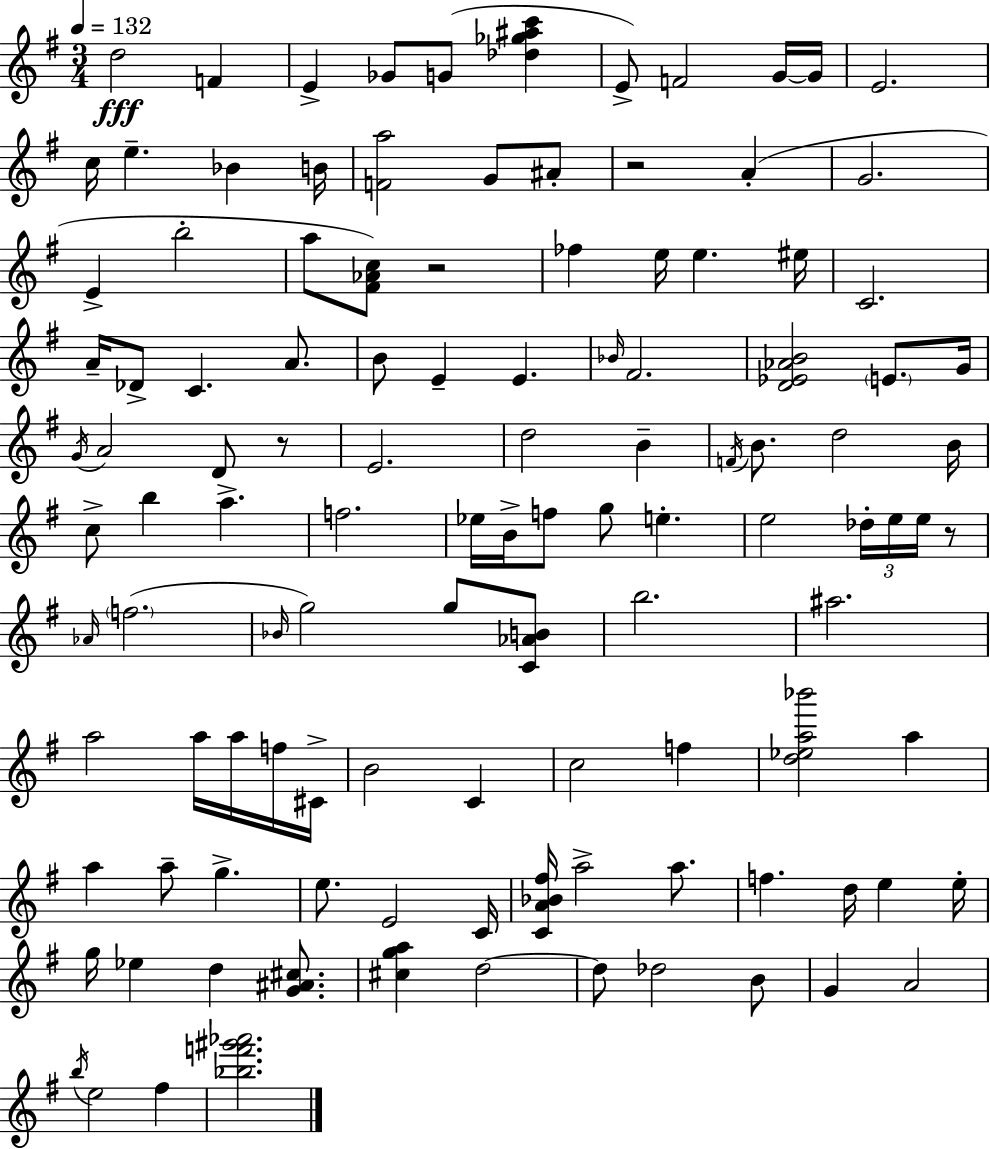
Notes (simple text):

D5/h F4/q E4/q Gb4/e G4/e [Db5,Gb5,A#5,C6]/q E4/e F4/h G4/s G4/s E4/h. C5/s E5/q. Bb4/q B4/s [F4,A5]/h G4/e A#4/e R/h A4/q G4/h. E4/q B5/h A5/e [F#4,Ab4,C5]/e R/h Fb5/q E5/s E5/q. E#5/s C4/h. A4/s Db4/e C4/q. A4/e. B4/e E4/q E4/q. {Bb4/s} F#4/h. [D4,Eb4,Ab4,B4]/h E4/e. G4/s {G4/s} A4/h D4/e R/e E4/h. D5/h B4/q {F4/s} B4/e. D5/h B4/s C5/e B5/q A5/q. F5/h. Eb5/s B4/s F5/e G5/e E5/q. E5/h 3(Db5/s E5/s E5/s) R/e {Ab4/s} F5/h. {Bb4/s} G5/h G5/e [C4,Ab4,B4]/e B5/h. A#5/h. A5/h A5/s A5/s F5/s C#4/s B4/h C4/q C5/h F5/q [D5,Eb5,A5,Bb6]/h A5/q A5/q A5/e G5/q. E5/e. E4/h C4/s [C4,A4,Bb4,F#5]/s A5/h A5/e. F5/q. D5/s E5/q E5/s G5/s Eb5/q D5/q [G4,A#4,C#5]/e. [C#5,G5,A5]/q D5/h D5/e Db5/h B4/e G4/q A4/h {B5/s} E5/h F#5/q [Bb5,F6,G#6,Ab6]/h.